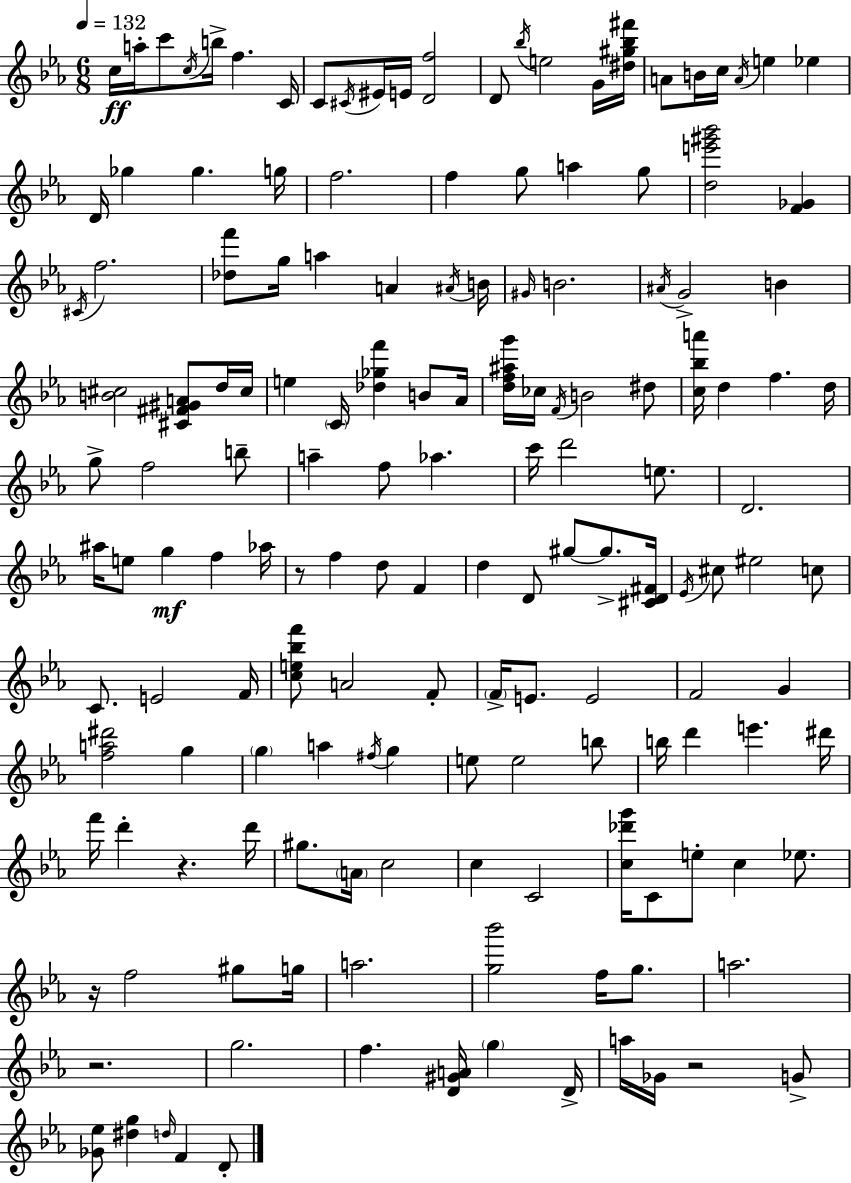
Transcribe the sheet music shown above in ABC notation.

X:1
T:
M:6/8
L:1/8
Q:1/4=132
K:Eb
!ff!c/2 .=a/2 c' {/c/2} !accent!=b/2 f3 C/2 | C {/^C/2} ^E/2 =E/2 [Df]4 | D {/b/2} =e4 G/2 [^d^gb^f']/2 | =A =B/2 c/2 {/=A/2} =e2 _e2 |
D/2 _g2 _g3 =g/2 | f6 | f2 g =a2 g | [d=e'^g'b']4 [F_G]2 |
{/^C/2} f6 | [_df'] g/2 =a2 =A2 {/^A/2} =B/2 | {^G/2} =B6 | {/^A/2} !accent!G4 =B2 |
[=B^c]4 [^C^F^G=A] d/2 ^c/2 | =e2 C/2 [_d_gf']2 =B A/2 | [df^ag']/2 _c/2 {/F/2} =B4 ^d | [cb=a']/2 d2 f3 d/2 |
!accent!g f4 !tenuto!=b | !tenuto!=a2 f _a3 | c'/2 d'4 =e3/2 | D6 |
^a/2 =e !mf!g2 f2 _a/2 | z f2 d F2 | d2 D ^g- !accent!^g3/2 [^CD^F]/2 | {/E/2} ^c ^e4 =c |
C3/2 =E4 F/2 | [c=ebf'] =A4 .F | !accent!F/2 =E3/2 =E4 | F4 G2 |
[f=a^d']4 g2 | g2 =a2 {/^f/2} g2 | =e =e4 =b | =b/2 d'2 =e'3 ^d'/2 |
f'/2 .d'2 z3 d'/2 | ^g3/2 =A/2 c4 | c2 C4 | [c_d'g']/2 C .=e c2 _e3/2 |
z/2 f4 ^g =g/2 | =a6 | [gb']4 f/2 g3/2 | =a6 |
z6 | g6 | f3 [D^G=A]/2 =g2 !accent!D/2 | =a/2 _G/2 z4 !accent!=G |
[_Ge] [^d=g]2 {=d/2} F2 .=D |]